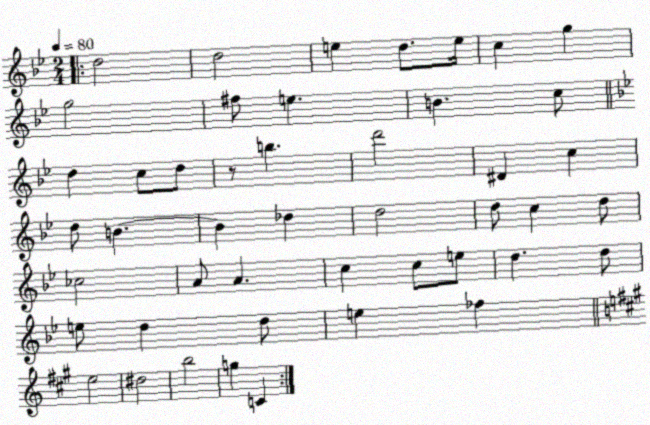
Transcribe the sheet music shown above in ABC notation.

X:1
T:
M:2/4
L:1/8
Q:1/4=80
K:Bb
|: d4 | d4 | =e2 d3/2 =e/2 | c2 g2 |
g4 | ^f =e3 | =B3 c ||
K:Gm
d2 c d | z =b3 | d'4 | ^D2 c2 |
d =B3- | =B2 _d2 | d4 | d c2 d |
_c4 | A A3 | c2 c =e | d3 d |
=e d2 d | =e2 _f2 ||
K:A
e4 | ^d4 | b4 | =g2 =C2 :|